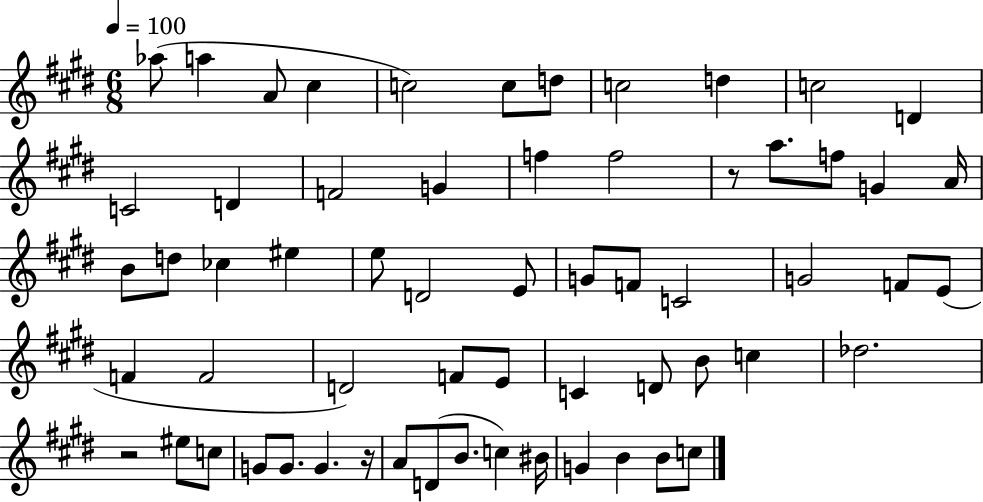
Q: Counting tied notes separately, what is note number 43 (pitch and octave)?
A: C5